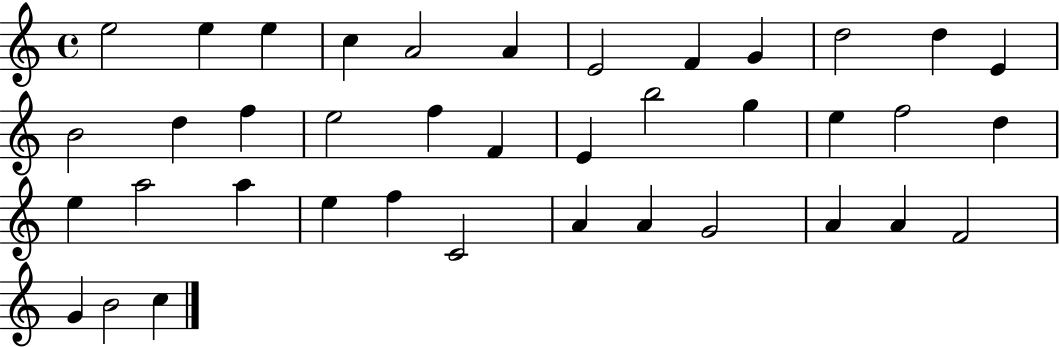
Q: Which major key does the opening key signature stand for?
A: C major